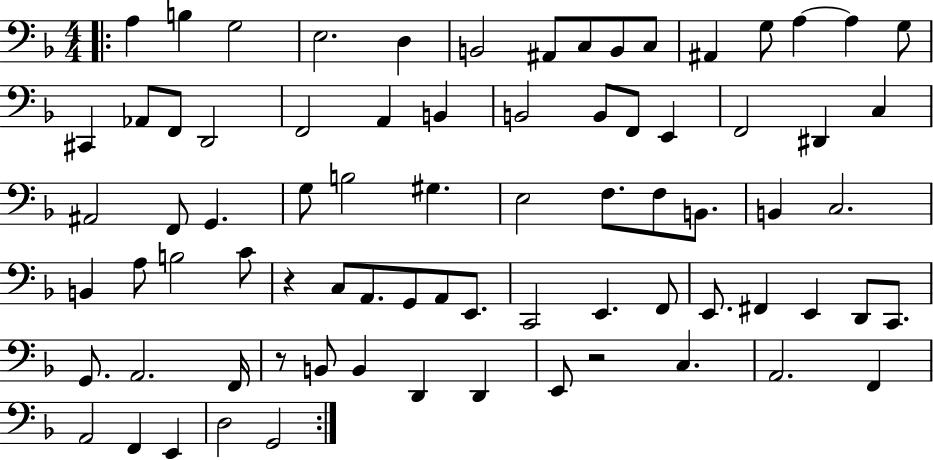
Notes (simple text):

A3/q B3/q G3/h E3/h. D3/q B2/h A#2/e C3/e B2/e C3/e A#2/q G3/e A3/q A3/q G3/e C#2/q Ab2/e F2/e D2/h F2/h A2/q B2/q B2/h B2/e F2/e E2/q F2/h D#2/q C3/q A#2/h F2/e G2/q. G3/e B3/h G#3/q. E3/h F3/e. F3/e B2/e. B2/q C3/h. B2/q A3/e B3/h C4/e R/q C3/e A2/e. G2/e A2/e E2/e. C2/h E2/q. F2/e E2/e. F#2/q E2/q D2/e C2/e. G2/e. A2/h. F2/s R/e B2/e B2/q D2/q D2/q E2/e R/h C3/q. A2/h. F2/q A2/h F2/q E2/q D3/h G2/h